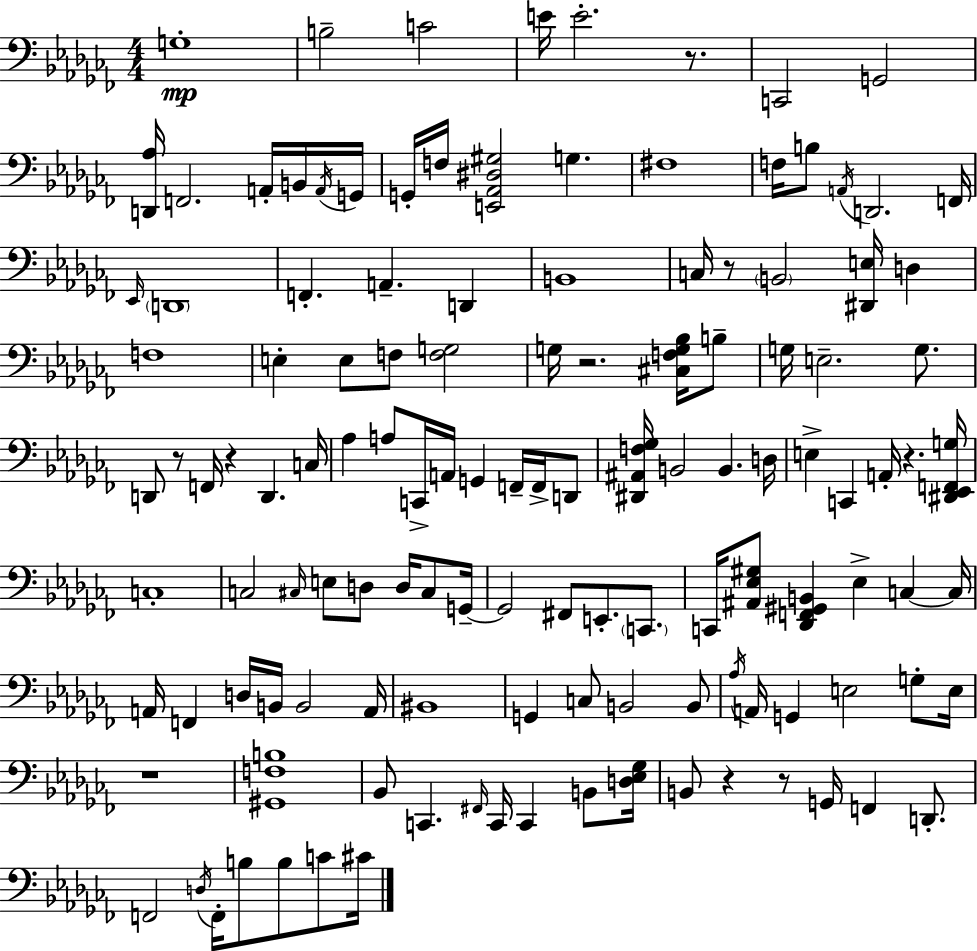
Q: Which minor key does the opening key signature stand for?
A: Ab minor